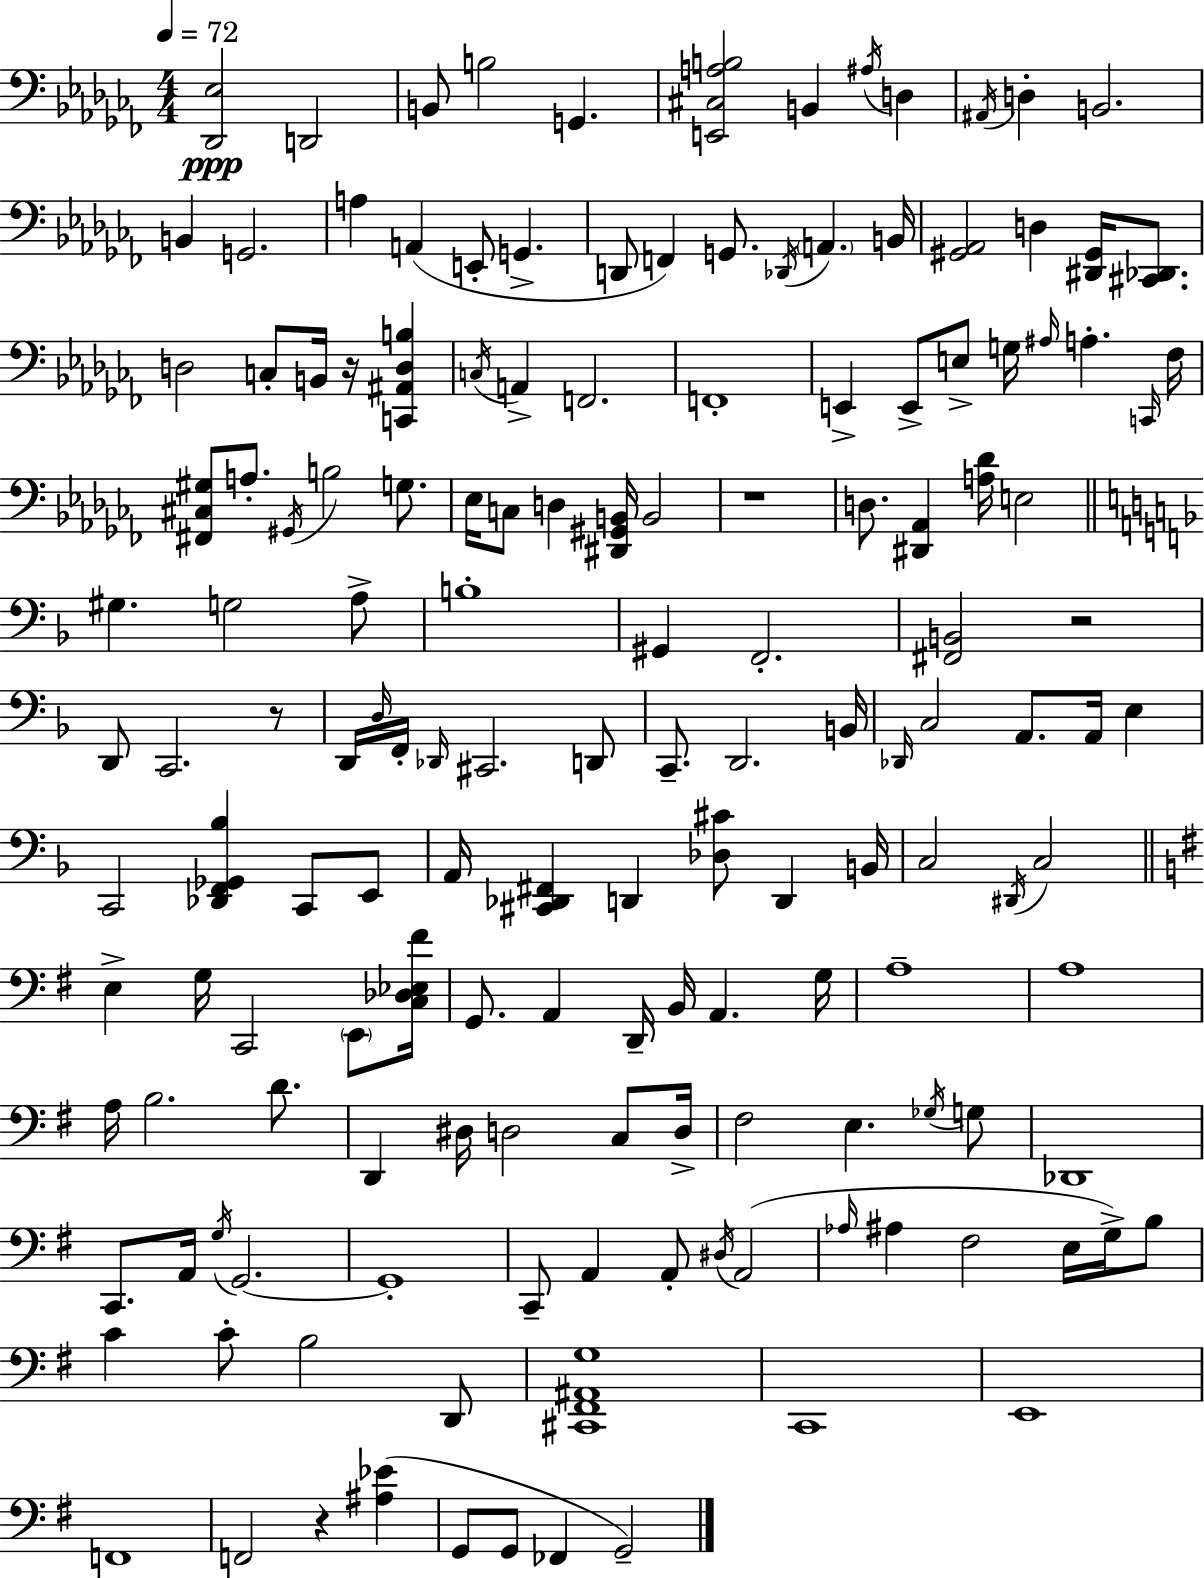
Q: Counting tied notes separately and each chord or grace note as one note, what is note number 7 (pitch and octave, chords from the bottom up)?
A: B2